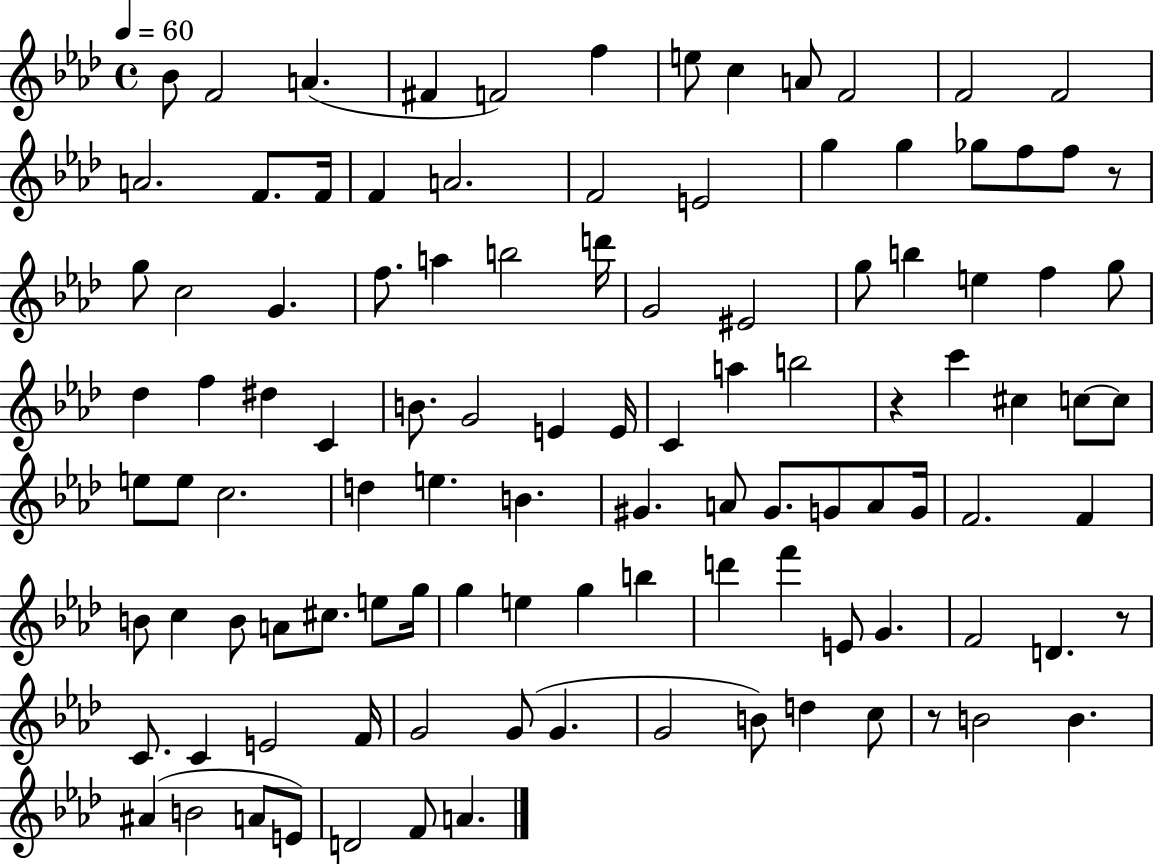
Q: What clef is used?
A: treble